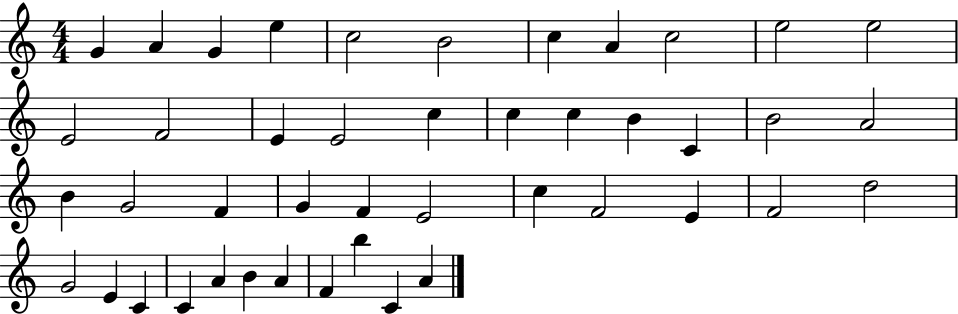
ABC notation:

X:1
T:
M:4/4
L:1/8
K:C
G2 A2 G2 e2 | c4 B4 | c2 A2 c4 | e4 e4 |
E4 F4 | E2 E4 c2 | c2 c2 B2 C2 | B4 A4 |
B2 G4 F2 | G2 F2 E4 | c2 F4 E2 | F4 d4 |
G4 E2 C2 | C2 A2 B2 A2 | F2 b2 C2 A2 |]